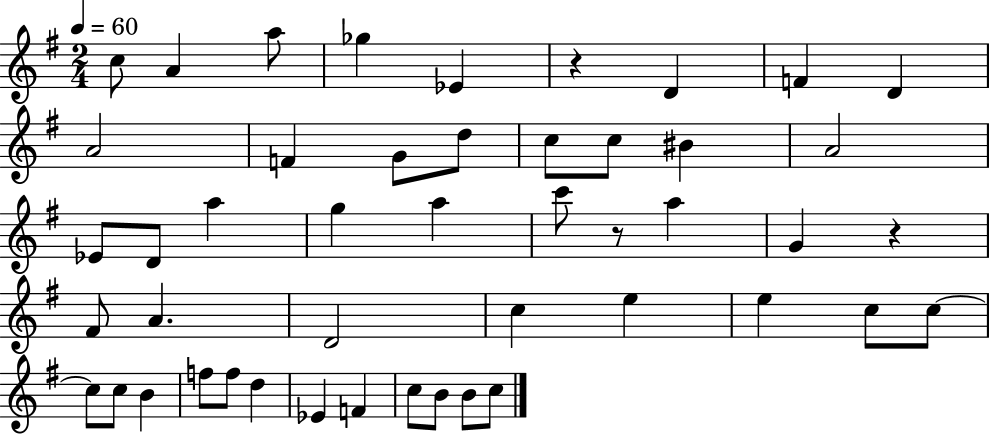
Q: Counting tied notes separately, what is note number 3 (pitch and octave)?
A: A5